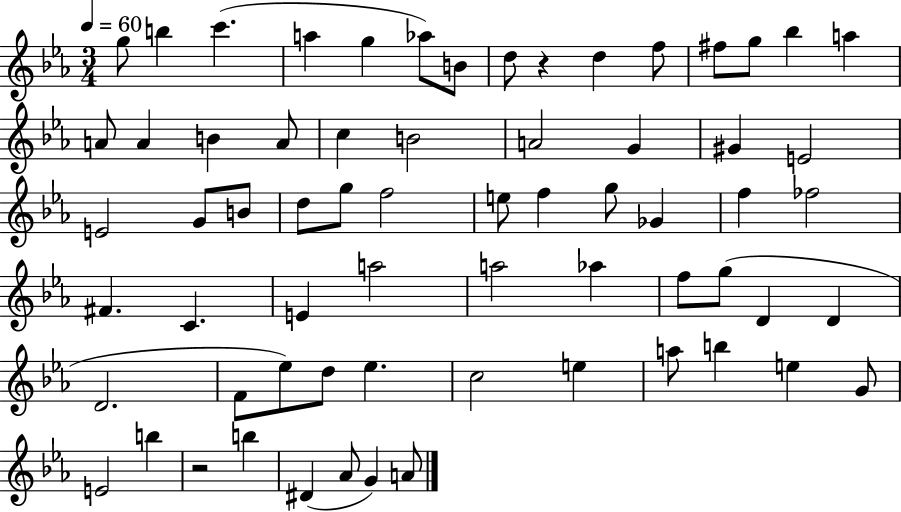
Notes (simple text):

G5/e B5/q C6/q. A5/q G5/q Ab5/e B4/e D5/e R/q D5/q F5/e F#5/e G5/e Bb5/q A5/q A4/e A4/q B4/q A4/e C5/q B4/h A4/h G4/q G#4/q E4/h E4/h G4/e B4/e D5/e G5/e F5/h E5/e F5/q G5/e Gb4/q F5/q Fb5/h F#4/q. C4/q. E4/q A5/h A5/h Ab5/q F5/e G5/e D4/q D4/q D4/h. F4/e Eb5/e D5/e Eb5/q. C5/h E5/q A5/e B5/q E5/q G4/e E4/h B5/q R/h B5/q D#4/q Ab4/e G4/q A4/e